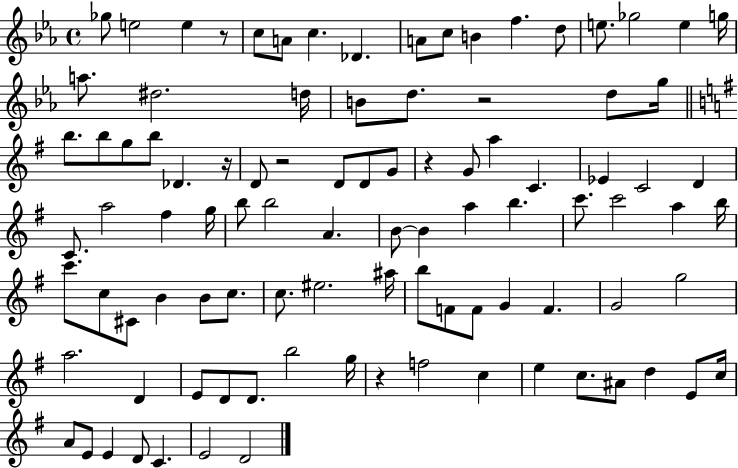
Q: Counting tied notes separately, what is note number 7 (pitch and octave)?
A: Db4